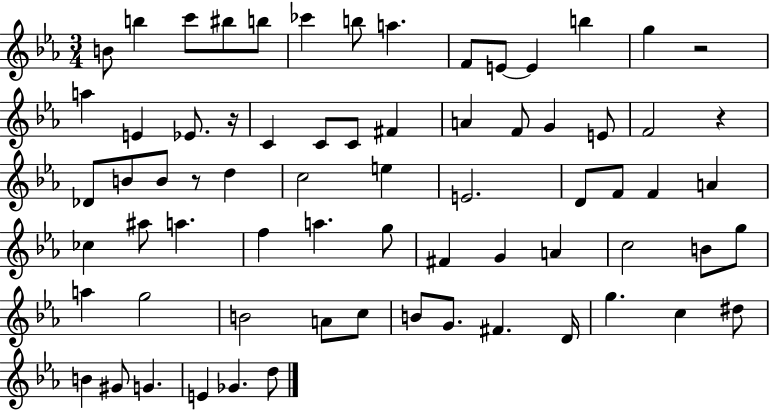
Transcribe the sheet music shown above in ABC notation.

X:1
T:
M:3/4
L:1/8
K:Eb
=B =b2 c' ^b =b | _c'2 =b =a3 | F =E- =E2 =b2 | g2 z4 |
=a2 =E2 _E3/2 z/2 | C2 C C ^F2 | =A2 F G2 =E | F4 z2 |
_D =B =B z =d2 | c4 =e2 | =E6 | D F F2 =A2 |
_c2 ^a =a3 | f2 =a3 g | ^F2 G2 =A2 | c4 =B g |
=a2 g4 | =B4 =A c | =B G3/2 ^F3 D/2 | g3 c2 ^d |
=B2 ^G =G3 | =E2 _G3 d |]